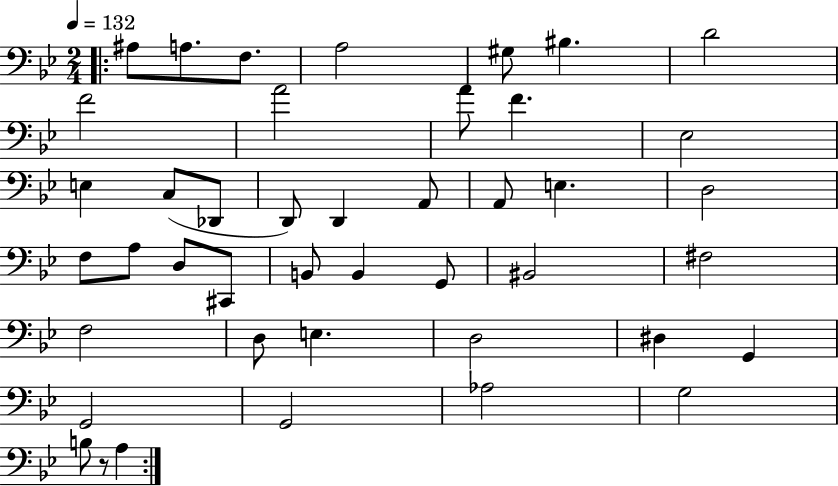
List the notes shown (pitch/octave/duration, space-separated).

A#3/e A3/e. F3/e. A3/h G#3/e B#3/q. D4/h F4/h A4/h A4/e F4/q. Eb3/h E3/q C3/e Db2/e D2/e D2/q A2/e A2/e E3/q. D3/h F3/e A3/e D3/e C#2/e B2/e B2/q G2/e B#2/h F#3/h F3/h D3/e E3/q. D3/h D#3/q G2/q G2/h G2/h Ab3/h G3/h B3/e R/e A3/q